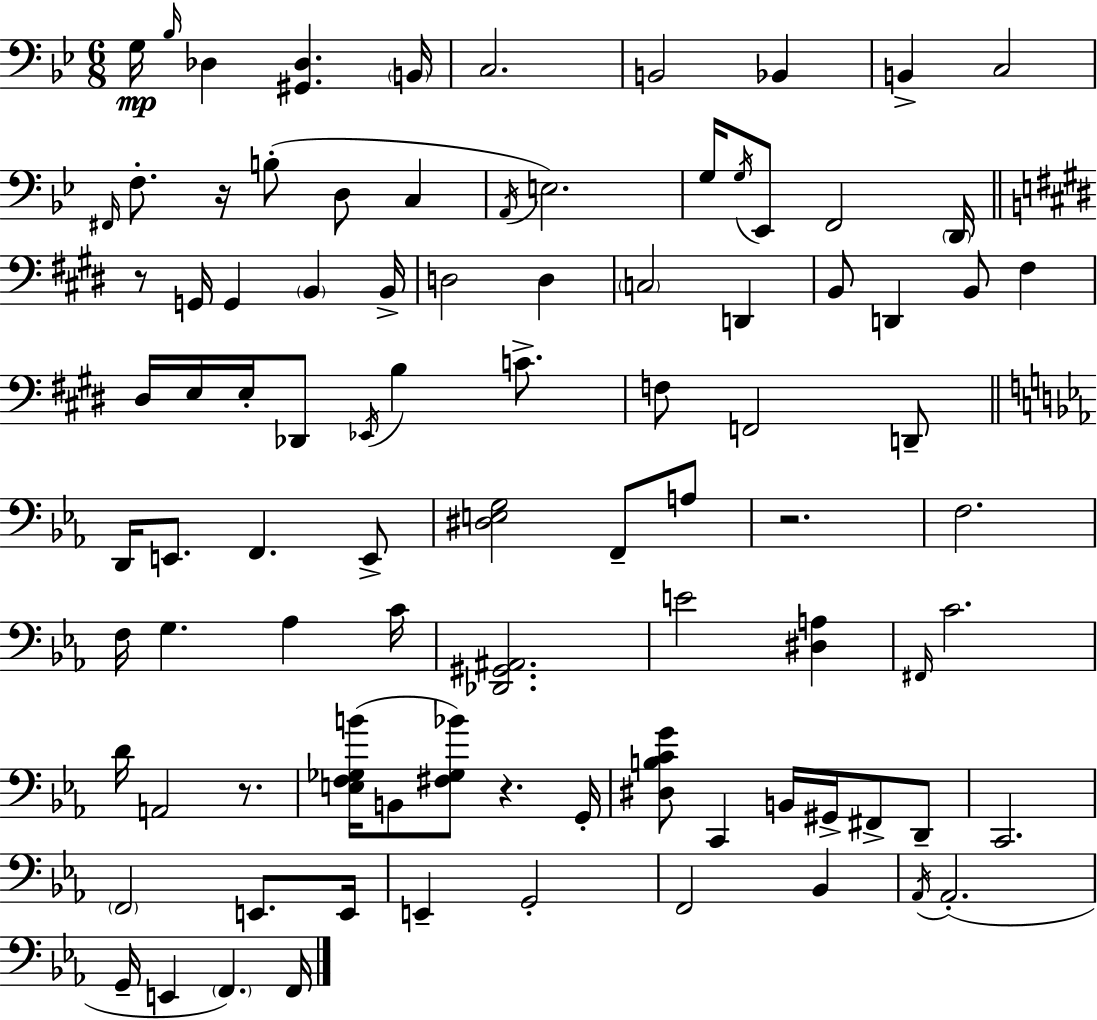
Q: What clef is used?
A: bass